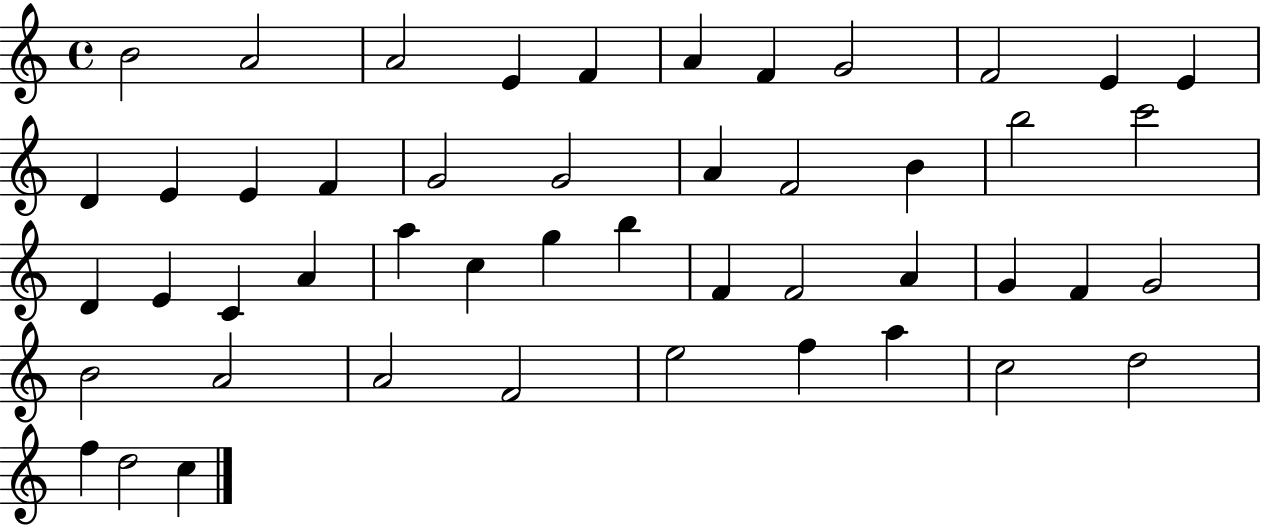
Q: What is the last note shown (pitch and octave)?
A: C5